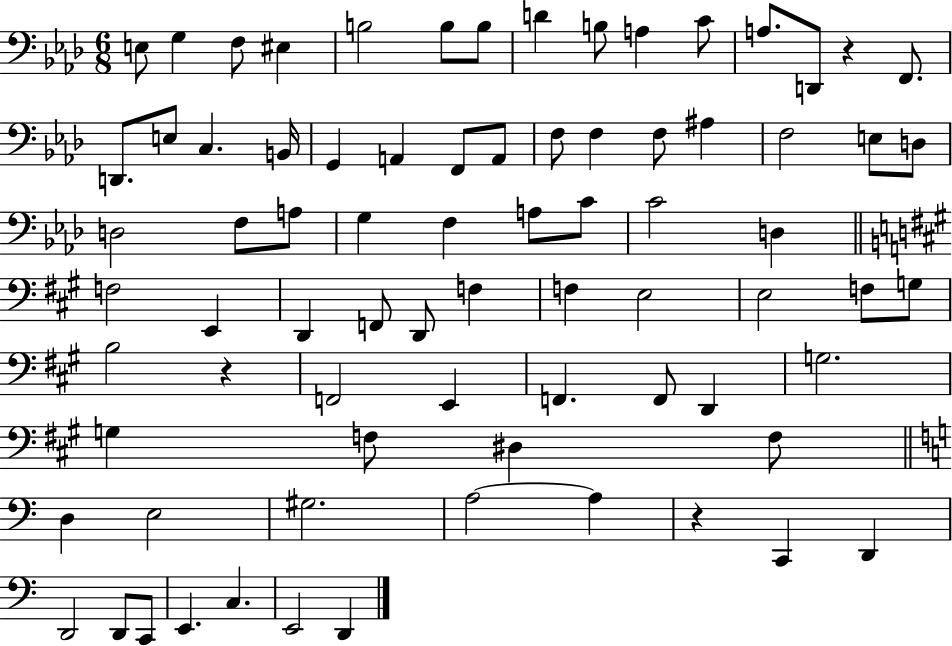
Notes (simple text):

E3/e G3/q F3/e E#3/q B3/h B3/e B3/e D4/q B3/e A3/q C4/e A3/e. D2/e R/q F2/e. D2/e. E3/e C3/q. B2/s G2/q A2/q F2/e A2/e F3/e F3/q F3/e A#3/q F3/h E3/e D3/e D3/h F3/e A3/e G3/q F3/q A3/e C4/e C4/h D3/q F3/h E2/q D2/q F2/e D2/e F3/q F3/q E3/h E3/h F3/e G3/e B3/h R/q F2/h E2/q F2/q. F2/e D2/q G3/h. G3/q F3/e D#3/q F3/e D3/q E3/h G#3/h. A3/h A3/q R/q C2/q D2/q D2/h D2/e C2/e E2/q. C3/q. E2/h D2/q